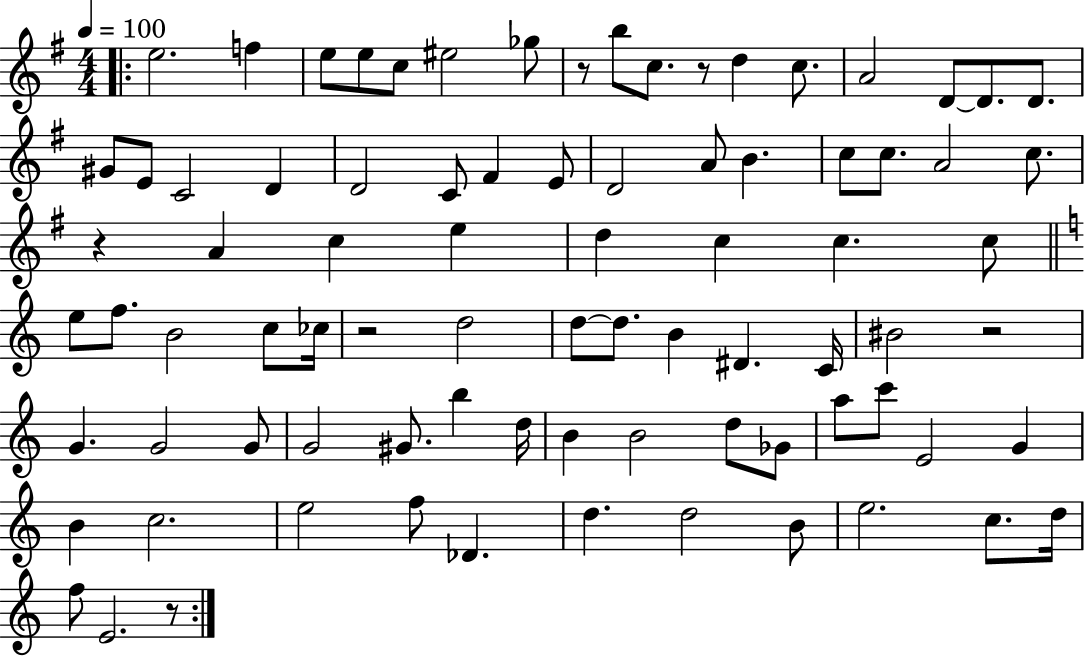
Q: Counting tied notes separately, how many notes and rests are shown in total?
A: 83